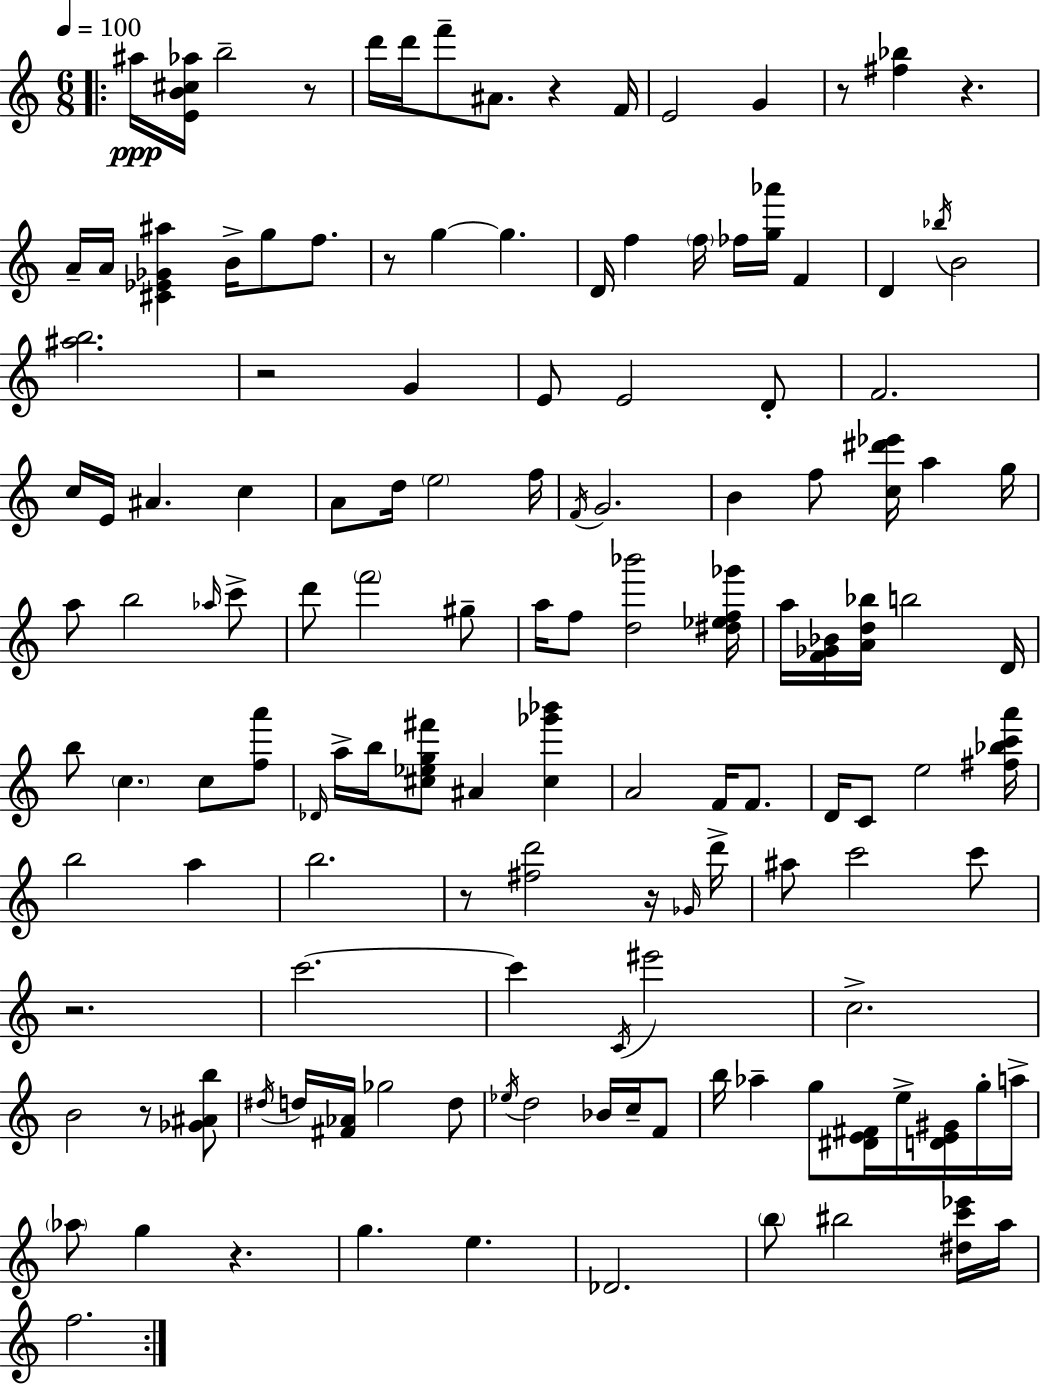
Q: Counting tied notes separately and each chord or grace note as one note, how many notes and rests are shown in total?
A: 137